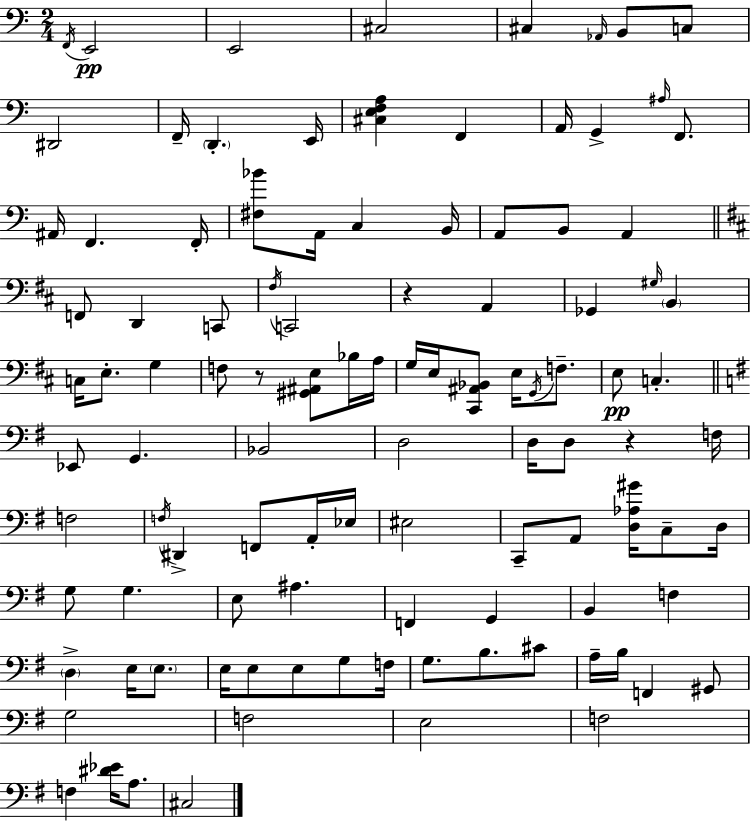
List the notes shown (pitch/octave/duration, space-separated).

{F2/s} E2/h E2/h C#3/h C#3/q {Ab2/s} B2/e C3/e D#2/h F2/s D2/q. E2/s [C#3,E3,F3,A3]/q F2/q A2/s G2/q {A#3/s} F2/e. A#2/s F2/q. F2/s [F#3,Bb4]/e A2/s C3/q B2/s A2/e B2/e A2/q F2/e D2/q C2/e {F#3/s} C2/h R/q A2/q Gb2/q {G#3/s} B2/q C3/s E3/e. G3/q F3/e R/e [G#2,A#2,E3]/e Bb3/s A3/s G3/s E3/s [C#2,A#2,Bb2]/e E3/s {G2/s} F3/e. E3/e C3/q. Eb2/e G2/q. Bb2/h D3/h D3/s D3/e R/q F3/s F3/h {F3/s} D#2/q F2/e A2/s Eb3/s E#3/h C2/e A2/e [D3,Ab3,G#4]/s C3/e D3/s G3/e G3/q. E3/e A#3/q. F2/q G2/q B2/q F3/q D3/q E3/s E3/e. E3/s E3/e E3/e G3/e F3/s G3/e. B3/e. C#4/e A3/s B3/s F2/q G#2/e G3/h F3/h E3/h F3/h F3/q [D#4,Eb4]/s A3/e. C#3/h